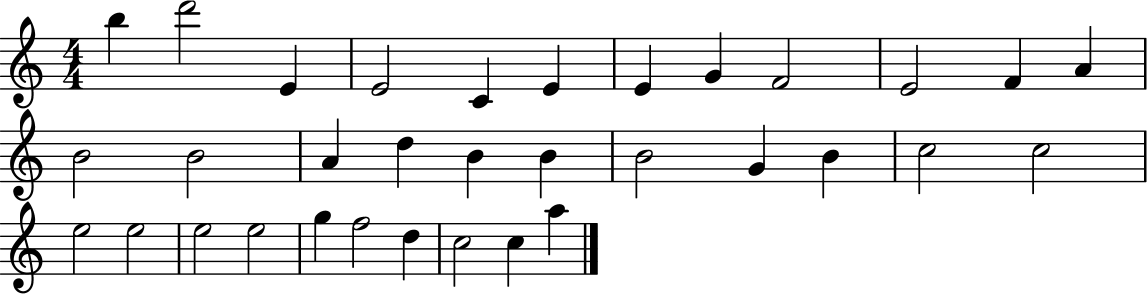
X:1
T:
M:4/4
L:1/8
K:C
b2 d'4 E2 | E4 C2 E2 | E2 G2 F4 | E4 F2 A2 |
B4 B4 | A2 d2 B2 B2 | B4 G2 B2 | c4 c4 |
e4 e4 | e4 e4 | g2 f4 d2 | c4 c2 a2 |]